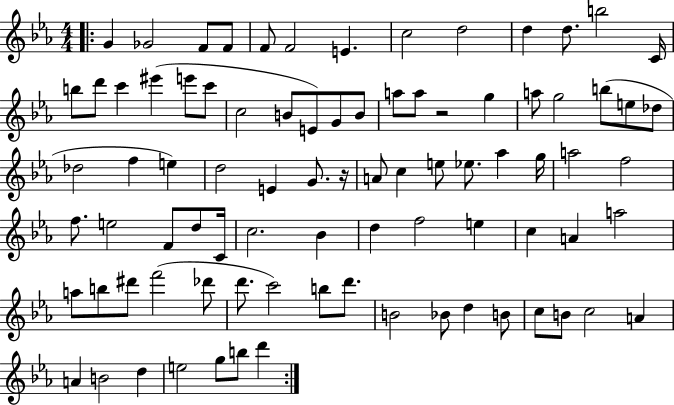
G4/q Gb4/h F4/e F4/e F4/e F4/h E4/q. C5/h D5/h D5/q D5/e. B5/h C4/s B5/e D6/e C6/q E#6/q E6/e C6/e C5/h B4/e E4/e G4/e B4/e A5/e A5/e R/h G5/q A5/e G5/h B5/e E5/e Db5/e Db5/h F5/q E5/q D5/h E4/q G4/e. R/s A4/e C5/q E5/e Eb5/e. Ab5/q G5/s A5/h F5/h F5/e. E5/h F4/e D5/e C4/s C5/h. Bb4/q D5/q F5/h E5/q C5/q A4/q A5/h A5/e B5/e D#6/e F6/h Db6/e D6/e. C6/h B5/e D6/e. B4/h Bb4/e D5/q B4/e C5/e B4/e C5/h A4/q A4/q B4/h D5/q E5/h G5/e B5/e D6/q